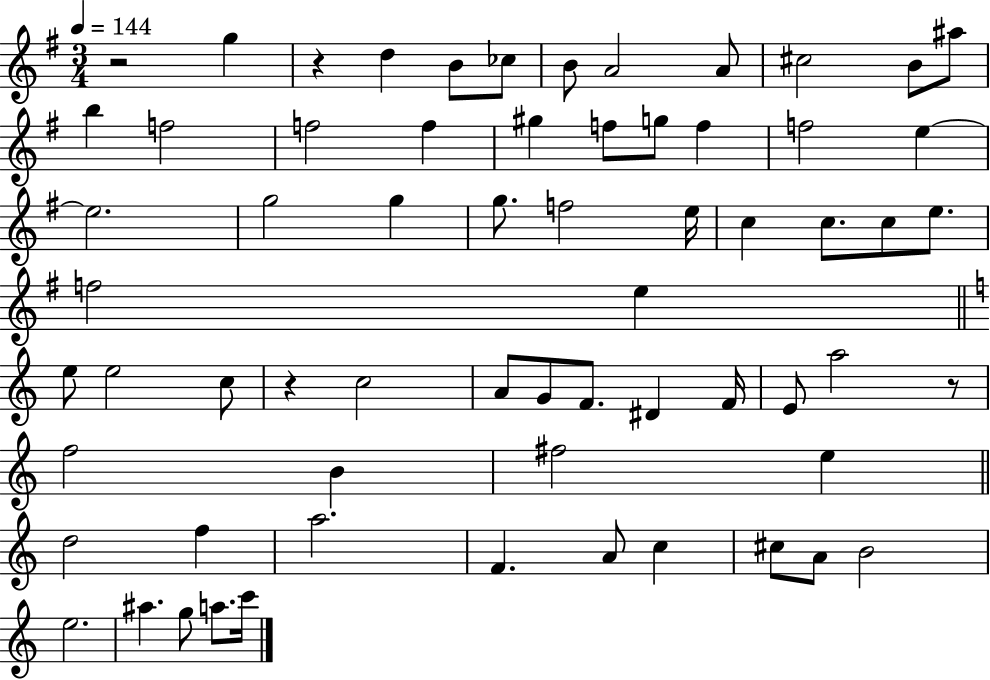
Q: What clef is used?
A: treble